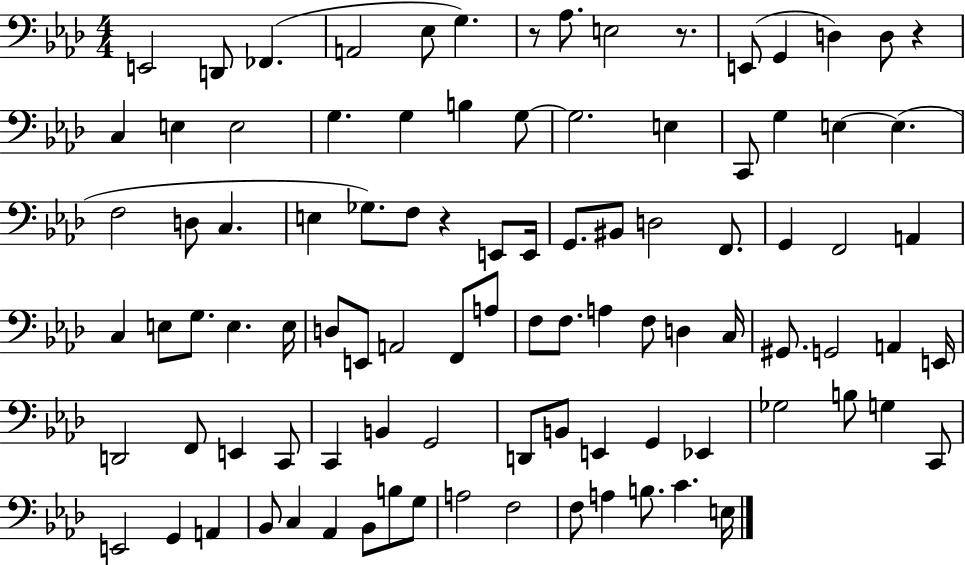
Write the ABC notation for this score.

X:1
T:
M:4/4
L:1/8
K:Ab clef=bass
=E,,4 =D,, (_F,,3 | =A,,4 E, G,3) | z A,3/2 =E,4 z3/2 | (=E,, G,,2 =D,2) =D, z2 |
C,2 =E,2 =E,4 | G,3 G,2 =B,2 G,- | G,6 =E,2 | C,, G,2 =E,2- (=E,3 |
F,4 =D, C,3 | =E,2 _G,3/2) F, z2 =E,, =E,,/2 | G,,3/2 ^B,, =D,4 F,,3/2 | G,,2 F,,4 =A,,2 |
C,2 =E, G,3/2 =E,3 =E,/2 | =D, =E,, =A,,4 F,, =A, | F, F,3/2 =A,2 F, =D,2 C,/2 | ^G,,3/2 =G,,4 =A,,2 =E,,/2 |
=D,,4 F,, =E,,2 C,, | C,,2 =B,,2 G,,4 | =D,, =B,, =E,,2 G,,2 _E,,2 | _G,4 =B, =G,2 C,, |
=E,,4 G,,2 =A,,2 | B,, C,2 A,,2 B,, =B, G, | =A,4 F,4 | F, =A,2 =B,3/2 C3 =E,/2 |]